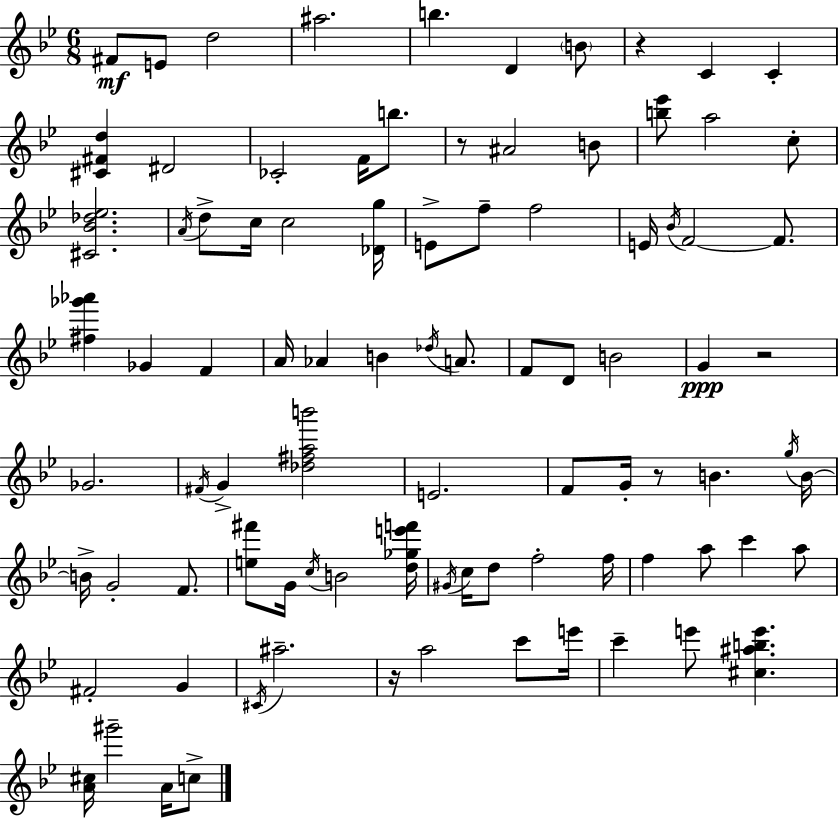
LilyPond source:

{
  \clef treble
  \numericTimeSignature
  \time 6/8
  \key g \minor
  fis'8\mf e'8 d''2 | ais''2. | b''4. d'4 \parenthesize b'8 | r4 c'4 c'4-. | \break <cis' fis' d''>4 dis'2 | ces'2-. f'16 b''8. | r8 ais'2 b'8 | <b'' ees'''>8 a''2 c''8-. | \break <cis' bes' des'' ees''>2. | \acciaccatura { a'16 } d''8-> c''16 c''2 <des' g''>16 | e'8-> f''8-- f''2 | e'16 \acciaccatura { bes'16 } f'2~ f'8. | \break <fis'' ges''' aes'''>4 ges'4 f'4 | a'16 aes'4 b'4 \acciaccatura { des''16 } a'8. | f'8 d'8 b'2 | g'4\ppp r2 | \break ges'2. | \acciaccatura { fis'16 } g'4-> <des'' fis'' a'' b'''>2 | e'2. | f'8 g'16-. r8 b'4. \acciaccatura { g''16 } b'16~ | \break b'16-> g'2-. f'8. | <e'' fis'''>8 g'16 \acciaccatura { c''16 } b'2 <d'' ges'' e''' f'''>16 | \acciaccatura { gis'16 } c''16 d''8 f''2-. f''16 | f''4 a''8 c'''4 a''8 | \break fis'2-. g'4 | \acciaccatura { cis'16 } ais''2.-- | r16 a''2 c'''8 e'''16 | c'''4-- e'''8 <cis'' ais'' b'' e'''>4. | \break <a' cis''>16 gis'''2-- a'16 c''8-> | \bar "|."
}